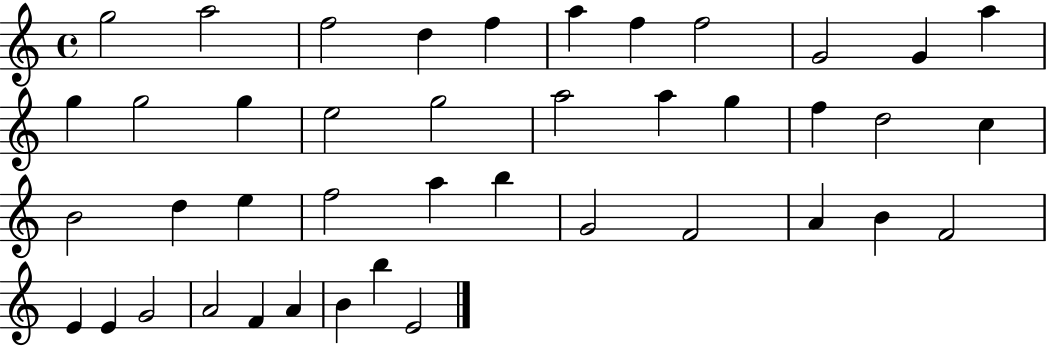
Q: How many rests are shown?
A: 0